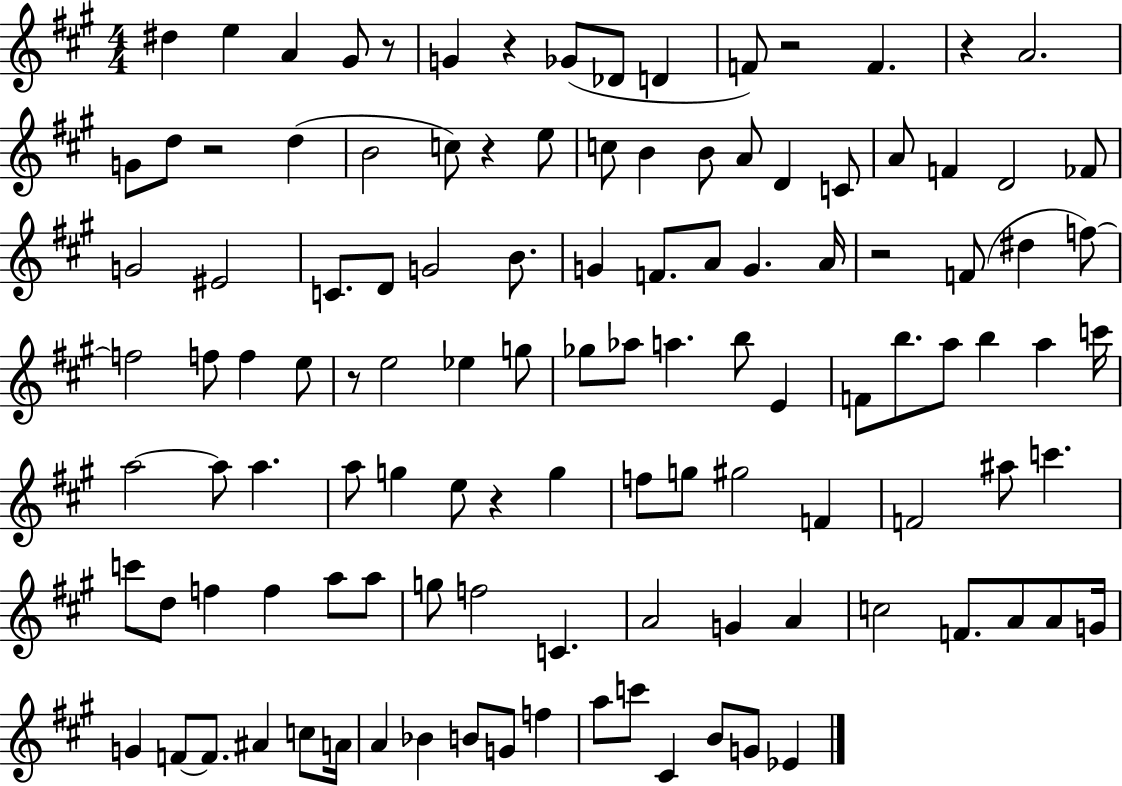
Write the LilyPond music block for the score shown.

{
  \clef treble
  \numericTimeSignature
  \time 4/4
  \key a \major
  dis''4 e''4 a'4 gis'8 r8 | g'4 r4 ges'8( des'8 d'4 | f'8) r2 f'4. | r4 a'2. | \break g'8 d''8 r2 d''4( | b'2 c''8) r4 e''8 | c''8 b'4 b'8 a'8 d'4 c'8 | a'8 f'4 d'2 fes'8 | \break g'2 eis'2 | c'8. d'8 g'2 b'8. | g'4 f'8. a'8 g'4. a'16 | r2 f'8( dis''4 f''8~) | \break f''2 f''8 f''4 e''8 | r8 e''2 ees''4 g''8 | ges''8 aes''8 a''4. b''8 e'4 | f'8 b''8. a''8 b''4 a''4 c'''16 | \break a''2~ a''8 a''4. | a''8 g''4 e''8 r4 g''4 | f''8 g''8 gis''2 f'4 | f'2 ais''8 c'''4. | \break c'''8 d''8 f''4 f''4 a''8 a''8 | g''8 f''2 c'4. | a'2 g'4 a'4 | c''2 f'8. a'8 a'8 g'16 | \break g'4 f'8~ f'8. ais'4 c''8 a'16 | a'4 bes'4 b'8 g'8 f''4 | a''8 c'''8 cis'4 b'8 g'8 ees'4 | \bar "|."
}